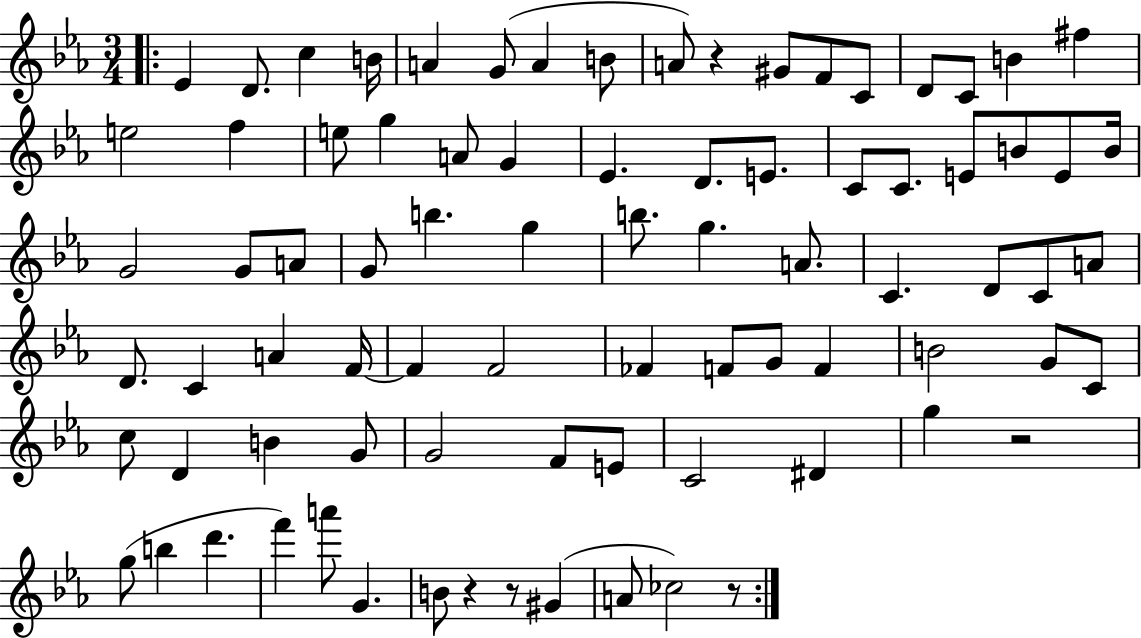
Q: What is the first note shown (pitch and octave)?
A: Eb4